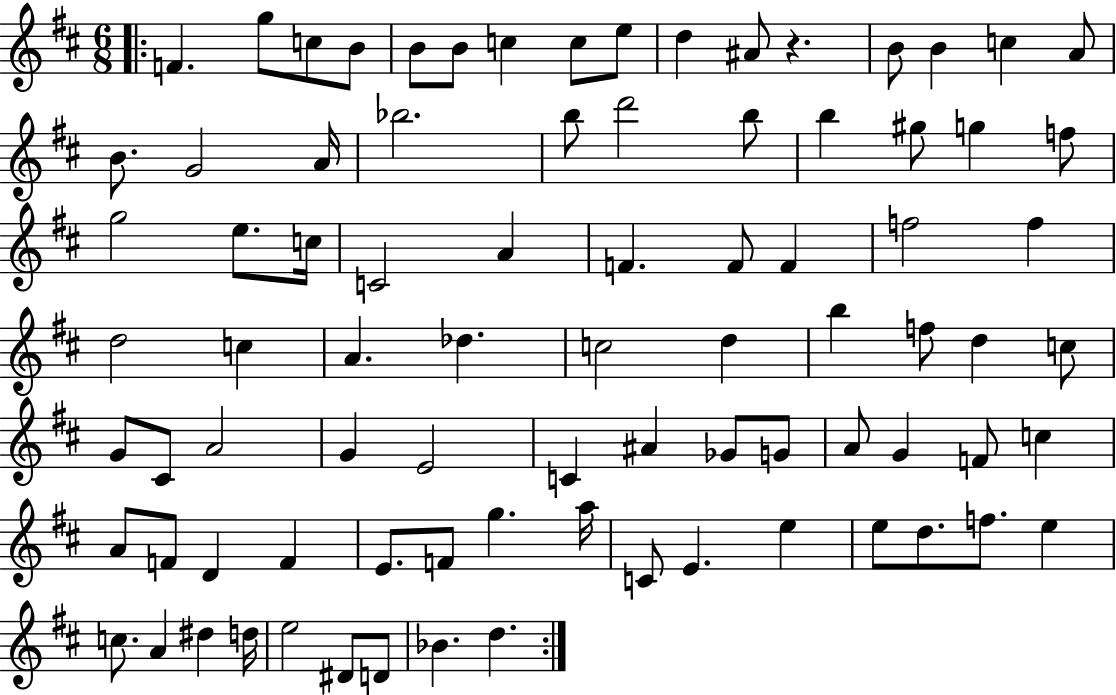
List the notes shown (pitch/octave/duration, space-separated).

F4/q. G5/e C5/e B4/e B4/e B4/e C5/q C5/e E5/e D5/q A#4/e R/q. B4/e B4/q C5/q A4/e B4/e. G4/h A4/s Bb5/h. B5/e D6/h B5/e B5/q G#5/e G5/q F5/e G5/h E5/e. C5/s C4/h A4/q F4/q. F4/e F4/q F5/h F5/q D5/h C5/q A4/q. Db5/q. C5/h D5/q B5/q F5/e D5/q C5/e G4/e C#4/e A4/h G4/q E4/h C4/q A#4/q Gb4/e G4/e A4/e G4/q F4/e C5/q A4/e F4/e D4/q F4/q E4/e. F4/e G5/q. A5/s C4/e E4/q. E5/q E5/e D5/e. F5/e. E5/q C5/e. A4/q D#5/q D5/s E5/h D#4/e D4/e Bb4/q. D5/q.